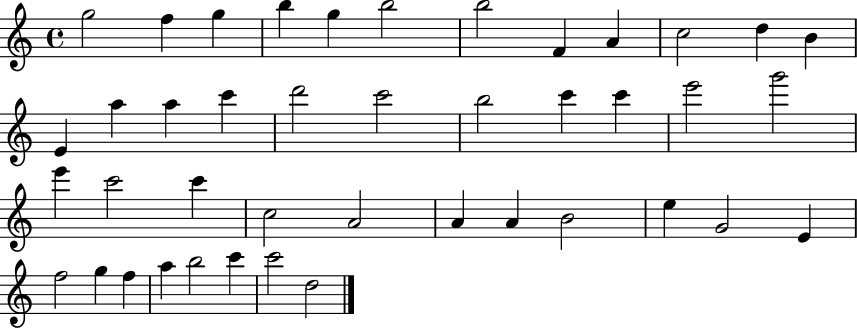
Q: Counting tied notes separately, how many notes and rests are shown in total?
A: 42